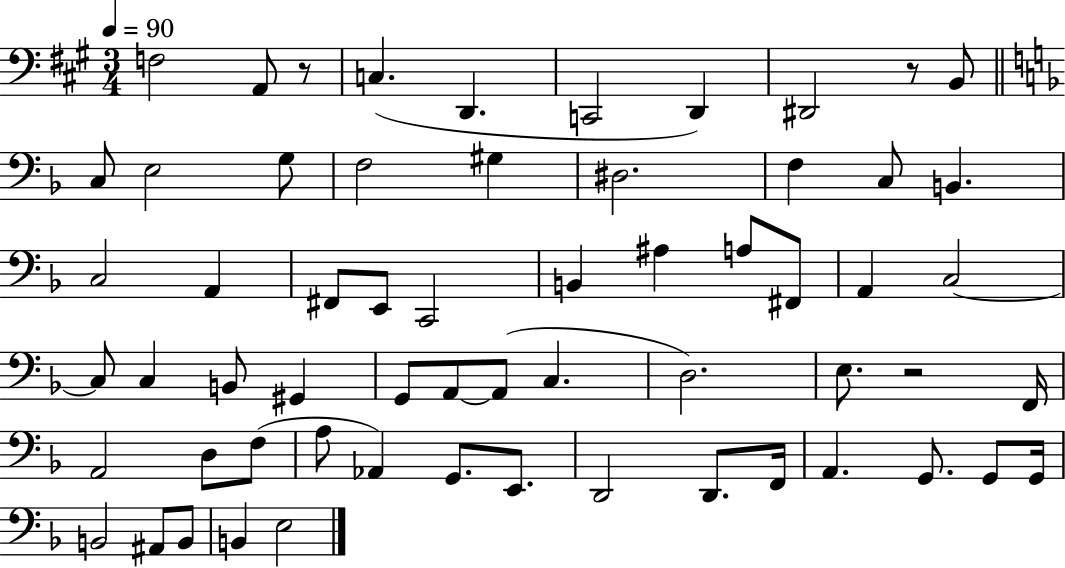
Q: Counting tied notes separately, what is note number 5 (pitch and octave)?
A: C2